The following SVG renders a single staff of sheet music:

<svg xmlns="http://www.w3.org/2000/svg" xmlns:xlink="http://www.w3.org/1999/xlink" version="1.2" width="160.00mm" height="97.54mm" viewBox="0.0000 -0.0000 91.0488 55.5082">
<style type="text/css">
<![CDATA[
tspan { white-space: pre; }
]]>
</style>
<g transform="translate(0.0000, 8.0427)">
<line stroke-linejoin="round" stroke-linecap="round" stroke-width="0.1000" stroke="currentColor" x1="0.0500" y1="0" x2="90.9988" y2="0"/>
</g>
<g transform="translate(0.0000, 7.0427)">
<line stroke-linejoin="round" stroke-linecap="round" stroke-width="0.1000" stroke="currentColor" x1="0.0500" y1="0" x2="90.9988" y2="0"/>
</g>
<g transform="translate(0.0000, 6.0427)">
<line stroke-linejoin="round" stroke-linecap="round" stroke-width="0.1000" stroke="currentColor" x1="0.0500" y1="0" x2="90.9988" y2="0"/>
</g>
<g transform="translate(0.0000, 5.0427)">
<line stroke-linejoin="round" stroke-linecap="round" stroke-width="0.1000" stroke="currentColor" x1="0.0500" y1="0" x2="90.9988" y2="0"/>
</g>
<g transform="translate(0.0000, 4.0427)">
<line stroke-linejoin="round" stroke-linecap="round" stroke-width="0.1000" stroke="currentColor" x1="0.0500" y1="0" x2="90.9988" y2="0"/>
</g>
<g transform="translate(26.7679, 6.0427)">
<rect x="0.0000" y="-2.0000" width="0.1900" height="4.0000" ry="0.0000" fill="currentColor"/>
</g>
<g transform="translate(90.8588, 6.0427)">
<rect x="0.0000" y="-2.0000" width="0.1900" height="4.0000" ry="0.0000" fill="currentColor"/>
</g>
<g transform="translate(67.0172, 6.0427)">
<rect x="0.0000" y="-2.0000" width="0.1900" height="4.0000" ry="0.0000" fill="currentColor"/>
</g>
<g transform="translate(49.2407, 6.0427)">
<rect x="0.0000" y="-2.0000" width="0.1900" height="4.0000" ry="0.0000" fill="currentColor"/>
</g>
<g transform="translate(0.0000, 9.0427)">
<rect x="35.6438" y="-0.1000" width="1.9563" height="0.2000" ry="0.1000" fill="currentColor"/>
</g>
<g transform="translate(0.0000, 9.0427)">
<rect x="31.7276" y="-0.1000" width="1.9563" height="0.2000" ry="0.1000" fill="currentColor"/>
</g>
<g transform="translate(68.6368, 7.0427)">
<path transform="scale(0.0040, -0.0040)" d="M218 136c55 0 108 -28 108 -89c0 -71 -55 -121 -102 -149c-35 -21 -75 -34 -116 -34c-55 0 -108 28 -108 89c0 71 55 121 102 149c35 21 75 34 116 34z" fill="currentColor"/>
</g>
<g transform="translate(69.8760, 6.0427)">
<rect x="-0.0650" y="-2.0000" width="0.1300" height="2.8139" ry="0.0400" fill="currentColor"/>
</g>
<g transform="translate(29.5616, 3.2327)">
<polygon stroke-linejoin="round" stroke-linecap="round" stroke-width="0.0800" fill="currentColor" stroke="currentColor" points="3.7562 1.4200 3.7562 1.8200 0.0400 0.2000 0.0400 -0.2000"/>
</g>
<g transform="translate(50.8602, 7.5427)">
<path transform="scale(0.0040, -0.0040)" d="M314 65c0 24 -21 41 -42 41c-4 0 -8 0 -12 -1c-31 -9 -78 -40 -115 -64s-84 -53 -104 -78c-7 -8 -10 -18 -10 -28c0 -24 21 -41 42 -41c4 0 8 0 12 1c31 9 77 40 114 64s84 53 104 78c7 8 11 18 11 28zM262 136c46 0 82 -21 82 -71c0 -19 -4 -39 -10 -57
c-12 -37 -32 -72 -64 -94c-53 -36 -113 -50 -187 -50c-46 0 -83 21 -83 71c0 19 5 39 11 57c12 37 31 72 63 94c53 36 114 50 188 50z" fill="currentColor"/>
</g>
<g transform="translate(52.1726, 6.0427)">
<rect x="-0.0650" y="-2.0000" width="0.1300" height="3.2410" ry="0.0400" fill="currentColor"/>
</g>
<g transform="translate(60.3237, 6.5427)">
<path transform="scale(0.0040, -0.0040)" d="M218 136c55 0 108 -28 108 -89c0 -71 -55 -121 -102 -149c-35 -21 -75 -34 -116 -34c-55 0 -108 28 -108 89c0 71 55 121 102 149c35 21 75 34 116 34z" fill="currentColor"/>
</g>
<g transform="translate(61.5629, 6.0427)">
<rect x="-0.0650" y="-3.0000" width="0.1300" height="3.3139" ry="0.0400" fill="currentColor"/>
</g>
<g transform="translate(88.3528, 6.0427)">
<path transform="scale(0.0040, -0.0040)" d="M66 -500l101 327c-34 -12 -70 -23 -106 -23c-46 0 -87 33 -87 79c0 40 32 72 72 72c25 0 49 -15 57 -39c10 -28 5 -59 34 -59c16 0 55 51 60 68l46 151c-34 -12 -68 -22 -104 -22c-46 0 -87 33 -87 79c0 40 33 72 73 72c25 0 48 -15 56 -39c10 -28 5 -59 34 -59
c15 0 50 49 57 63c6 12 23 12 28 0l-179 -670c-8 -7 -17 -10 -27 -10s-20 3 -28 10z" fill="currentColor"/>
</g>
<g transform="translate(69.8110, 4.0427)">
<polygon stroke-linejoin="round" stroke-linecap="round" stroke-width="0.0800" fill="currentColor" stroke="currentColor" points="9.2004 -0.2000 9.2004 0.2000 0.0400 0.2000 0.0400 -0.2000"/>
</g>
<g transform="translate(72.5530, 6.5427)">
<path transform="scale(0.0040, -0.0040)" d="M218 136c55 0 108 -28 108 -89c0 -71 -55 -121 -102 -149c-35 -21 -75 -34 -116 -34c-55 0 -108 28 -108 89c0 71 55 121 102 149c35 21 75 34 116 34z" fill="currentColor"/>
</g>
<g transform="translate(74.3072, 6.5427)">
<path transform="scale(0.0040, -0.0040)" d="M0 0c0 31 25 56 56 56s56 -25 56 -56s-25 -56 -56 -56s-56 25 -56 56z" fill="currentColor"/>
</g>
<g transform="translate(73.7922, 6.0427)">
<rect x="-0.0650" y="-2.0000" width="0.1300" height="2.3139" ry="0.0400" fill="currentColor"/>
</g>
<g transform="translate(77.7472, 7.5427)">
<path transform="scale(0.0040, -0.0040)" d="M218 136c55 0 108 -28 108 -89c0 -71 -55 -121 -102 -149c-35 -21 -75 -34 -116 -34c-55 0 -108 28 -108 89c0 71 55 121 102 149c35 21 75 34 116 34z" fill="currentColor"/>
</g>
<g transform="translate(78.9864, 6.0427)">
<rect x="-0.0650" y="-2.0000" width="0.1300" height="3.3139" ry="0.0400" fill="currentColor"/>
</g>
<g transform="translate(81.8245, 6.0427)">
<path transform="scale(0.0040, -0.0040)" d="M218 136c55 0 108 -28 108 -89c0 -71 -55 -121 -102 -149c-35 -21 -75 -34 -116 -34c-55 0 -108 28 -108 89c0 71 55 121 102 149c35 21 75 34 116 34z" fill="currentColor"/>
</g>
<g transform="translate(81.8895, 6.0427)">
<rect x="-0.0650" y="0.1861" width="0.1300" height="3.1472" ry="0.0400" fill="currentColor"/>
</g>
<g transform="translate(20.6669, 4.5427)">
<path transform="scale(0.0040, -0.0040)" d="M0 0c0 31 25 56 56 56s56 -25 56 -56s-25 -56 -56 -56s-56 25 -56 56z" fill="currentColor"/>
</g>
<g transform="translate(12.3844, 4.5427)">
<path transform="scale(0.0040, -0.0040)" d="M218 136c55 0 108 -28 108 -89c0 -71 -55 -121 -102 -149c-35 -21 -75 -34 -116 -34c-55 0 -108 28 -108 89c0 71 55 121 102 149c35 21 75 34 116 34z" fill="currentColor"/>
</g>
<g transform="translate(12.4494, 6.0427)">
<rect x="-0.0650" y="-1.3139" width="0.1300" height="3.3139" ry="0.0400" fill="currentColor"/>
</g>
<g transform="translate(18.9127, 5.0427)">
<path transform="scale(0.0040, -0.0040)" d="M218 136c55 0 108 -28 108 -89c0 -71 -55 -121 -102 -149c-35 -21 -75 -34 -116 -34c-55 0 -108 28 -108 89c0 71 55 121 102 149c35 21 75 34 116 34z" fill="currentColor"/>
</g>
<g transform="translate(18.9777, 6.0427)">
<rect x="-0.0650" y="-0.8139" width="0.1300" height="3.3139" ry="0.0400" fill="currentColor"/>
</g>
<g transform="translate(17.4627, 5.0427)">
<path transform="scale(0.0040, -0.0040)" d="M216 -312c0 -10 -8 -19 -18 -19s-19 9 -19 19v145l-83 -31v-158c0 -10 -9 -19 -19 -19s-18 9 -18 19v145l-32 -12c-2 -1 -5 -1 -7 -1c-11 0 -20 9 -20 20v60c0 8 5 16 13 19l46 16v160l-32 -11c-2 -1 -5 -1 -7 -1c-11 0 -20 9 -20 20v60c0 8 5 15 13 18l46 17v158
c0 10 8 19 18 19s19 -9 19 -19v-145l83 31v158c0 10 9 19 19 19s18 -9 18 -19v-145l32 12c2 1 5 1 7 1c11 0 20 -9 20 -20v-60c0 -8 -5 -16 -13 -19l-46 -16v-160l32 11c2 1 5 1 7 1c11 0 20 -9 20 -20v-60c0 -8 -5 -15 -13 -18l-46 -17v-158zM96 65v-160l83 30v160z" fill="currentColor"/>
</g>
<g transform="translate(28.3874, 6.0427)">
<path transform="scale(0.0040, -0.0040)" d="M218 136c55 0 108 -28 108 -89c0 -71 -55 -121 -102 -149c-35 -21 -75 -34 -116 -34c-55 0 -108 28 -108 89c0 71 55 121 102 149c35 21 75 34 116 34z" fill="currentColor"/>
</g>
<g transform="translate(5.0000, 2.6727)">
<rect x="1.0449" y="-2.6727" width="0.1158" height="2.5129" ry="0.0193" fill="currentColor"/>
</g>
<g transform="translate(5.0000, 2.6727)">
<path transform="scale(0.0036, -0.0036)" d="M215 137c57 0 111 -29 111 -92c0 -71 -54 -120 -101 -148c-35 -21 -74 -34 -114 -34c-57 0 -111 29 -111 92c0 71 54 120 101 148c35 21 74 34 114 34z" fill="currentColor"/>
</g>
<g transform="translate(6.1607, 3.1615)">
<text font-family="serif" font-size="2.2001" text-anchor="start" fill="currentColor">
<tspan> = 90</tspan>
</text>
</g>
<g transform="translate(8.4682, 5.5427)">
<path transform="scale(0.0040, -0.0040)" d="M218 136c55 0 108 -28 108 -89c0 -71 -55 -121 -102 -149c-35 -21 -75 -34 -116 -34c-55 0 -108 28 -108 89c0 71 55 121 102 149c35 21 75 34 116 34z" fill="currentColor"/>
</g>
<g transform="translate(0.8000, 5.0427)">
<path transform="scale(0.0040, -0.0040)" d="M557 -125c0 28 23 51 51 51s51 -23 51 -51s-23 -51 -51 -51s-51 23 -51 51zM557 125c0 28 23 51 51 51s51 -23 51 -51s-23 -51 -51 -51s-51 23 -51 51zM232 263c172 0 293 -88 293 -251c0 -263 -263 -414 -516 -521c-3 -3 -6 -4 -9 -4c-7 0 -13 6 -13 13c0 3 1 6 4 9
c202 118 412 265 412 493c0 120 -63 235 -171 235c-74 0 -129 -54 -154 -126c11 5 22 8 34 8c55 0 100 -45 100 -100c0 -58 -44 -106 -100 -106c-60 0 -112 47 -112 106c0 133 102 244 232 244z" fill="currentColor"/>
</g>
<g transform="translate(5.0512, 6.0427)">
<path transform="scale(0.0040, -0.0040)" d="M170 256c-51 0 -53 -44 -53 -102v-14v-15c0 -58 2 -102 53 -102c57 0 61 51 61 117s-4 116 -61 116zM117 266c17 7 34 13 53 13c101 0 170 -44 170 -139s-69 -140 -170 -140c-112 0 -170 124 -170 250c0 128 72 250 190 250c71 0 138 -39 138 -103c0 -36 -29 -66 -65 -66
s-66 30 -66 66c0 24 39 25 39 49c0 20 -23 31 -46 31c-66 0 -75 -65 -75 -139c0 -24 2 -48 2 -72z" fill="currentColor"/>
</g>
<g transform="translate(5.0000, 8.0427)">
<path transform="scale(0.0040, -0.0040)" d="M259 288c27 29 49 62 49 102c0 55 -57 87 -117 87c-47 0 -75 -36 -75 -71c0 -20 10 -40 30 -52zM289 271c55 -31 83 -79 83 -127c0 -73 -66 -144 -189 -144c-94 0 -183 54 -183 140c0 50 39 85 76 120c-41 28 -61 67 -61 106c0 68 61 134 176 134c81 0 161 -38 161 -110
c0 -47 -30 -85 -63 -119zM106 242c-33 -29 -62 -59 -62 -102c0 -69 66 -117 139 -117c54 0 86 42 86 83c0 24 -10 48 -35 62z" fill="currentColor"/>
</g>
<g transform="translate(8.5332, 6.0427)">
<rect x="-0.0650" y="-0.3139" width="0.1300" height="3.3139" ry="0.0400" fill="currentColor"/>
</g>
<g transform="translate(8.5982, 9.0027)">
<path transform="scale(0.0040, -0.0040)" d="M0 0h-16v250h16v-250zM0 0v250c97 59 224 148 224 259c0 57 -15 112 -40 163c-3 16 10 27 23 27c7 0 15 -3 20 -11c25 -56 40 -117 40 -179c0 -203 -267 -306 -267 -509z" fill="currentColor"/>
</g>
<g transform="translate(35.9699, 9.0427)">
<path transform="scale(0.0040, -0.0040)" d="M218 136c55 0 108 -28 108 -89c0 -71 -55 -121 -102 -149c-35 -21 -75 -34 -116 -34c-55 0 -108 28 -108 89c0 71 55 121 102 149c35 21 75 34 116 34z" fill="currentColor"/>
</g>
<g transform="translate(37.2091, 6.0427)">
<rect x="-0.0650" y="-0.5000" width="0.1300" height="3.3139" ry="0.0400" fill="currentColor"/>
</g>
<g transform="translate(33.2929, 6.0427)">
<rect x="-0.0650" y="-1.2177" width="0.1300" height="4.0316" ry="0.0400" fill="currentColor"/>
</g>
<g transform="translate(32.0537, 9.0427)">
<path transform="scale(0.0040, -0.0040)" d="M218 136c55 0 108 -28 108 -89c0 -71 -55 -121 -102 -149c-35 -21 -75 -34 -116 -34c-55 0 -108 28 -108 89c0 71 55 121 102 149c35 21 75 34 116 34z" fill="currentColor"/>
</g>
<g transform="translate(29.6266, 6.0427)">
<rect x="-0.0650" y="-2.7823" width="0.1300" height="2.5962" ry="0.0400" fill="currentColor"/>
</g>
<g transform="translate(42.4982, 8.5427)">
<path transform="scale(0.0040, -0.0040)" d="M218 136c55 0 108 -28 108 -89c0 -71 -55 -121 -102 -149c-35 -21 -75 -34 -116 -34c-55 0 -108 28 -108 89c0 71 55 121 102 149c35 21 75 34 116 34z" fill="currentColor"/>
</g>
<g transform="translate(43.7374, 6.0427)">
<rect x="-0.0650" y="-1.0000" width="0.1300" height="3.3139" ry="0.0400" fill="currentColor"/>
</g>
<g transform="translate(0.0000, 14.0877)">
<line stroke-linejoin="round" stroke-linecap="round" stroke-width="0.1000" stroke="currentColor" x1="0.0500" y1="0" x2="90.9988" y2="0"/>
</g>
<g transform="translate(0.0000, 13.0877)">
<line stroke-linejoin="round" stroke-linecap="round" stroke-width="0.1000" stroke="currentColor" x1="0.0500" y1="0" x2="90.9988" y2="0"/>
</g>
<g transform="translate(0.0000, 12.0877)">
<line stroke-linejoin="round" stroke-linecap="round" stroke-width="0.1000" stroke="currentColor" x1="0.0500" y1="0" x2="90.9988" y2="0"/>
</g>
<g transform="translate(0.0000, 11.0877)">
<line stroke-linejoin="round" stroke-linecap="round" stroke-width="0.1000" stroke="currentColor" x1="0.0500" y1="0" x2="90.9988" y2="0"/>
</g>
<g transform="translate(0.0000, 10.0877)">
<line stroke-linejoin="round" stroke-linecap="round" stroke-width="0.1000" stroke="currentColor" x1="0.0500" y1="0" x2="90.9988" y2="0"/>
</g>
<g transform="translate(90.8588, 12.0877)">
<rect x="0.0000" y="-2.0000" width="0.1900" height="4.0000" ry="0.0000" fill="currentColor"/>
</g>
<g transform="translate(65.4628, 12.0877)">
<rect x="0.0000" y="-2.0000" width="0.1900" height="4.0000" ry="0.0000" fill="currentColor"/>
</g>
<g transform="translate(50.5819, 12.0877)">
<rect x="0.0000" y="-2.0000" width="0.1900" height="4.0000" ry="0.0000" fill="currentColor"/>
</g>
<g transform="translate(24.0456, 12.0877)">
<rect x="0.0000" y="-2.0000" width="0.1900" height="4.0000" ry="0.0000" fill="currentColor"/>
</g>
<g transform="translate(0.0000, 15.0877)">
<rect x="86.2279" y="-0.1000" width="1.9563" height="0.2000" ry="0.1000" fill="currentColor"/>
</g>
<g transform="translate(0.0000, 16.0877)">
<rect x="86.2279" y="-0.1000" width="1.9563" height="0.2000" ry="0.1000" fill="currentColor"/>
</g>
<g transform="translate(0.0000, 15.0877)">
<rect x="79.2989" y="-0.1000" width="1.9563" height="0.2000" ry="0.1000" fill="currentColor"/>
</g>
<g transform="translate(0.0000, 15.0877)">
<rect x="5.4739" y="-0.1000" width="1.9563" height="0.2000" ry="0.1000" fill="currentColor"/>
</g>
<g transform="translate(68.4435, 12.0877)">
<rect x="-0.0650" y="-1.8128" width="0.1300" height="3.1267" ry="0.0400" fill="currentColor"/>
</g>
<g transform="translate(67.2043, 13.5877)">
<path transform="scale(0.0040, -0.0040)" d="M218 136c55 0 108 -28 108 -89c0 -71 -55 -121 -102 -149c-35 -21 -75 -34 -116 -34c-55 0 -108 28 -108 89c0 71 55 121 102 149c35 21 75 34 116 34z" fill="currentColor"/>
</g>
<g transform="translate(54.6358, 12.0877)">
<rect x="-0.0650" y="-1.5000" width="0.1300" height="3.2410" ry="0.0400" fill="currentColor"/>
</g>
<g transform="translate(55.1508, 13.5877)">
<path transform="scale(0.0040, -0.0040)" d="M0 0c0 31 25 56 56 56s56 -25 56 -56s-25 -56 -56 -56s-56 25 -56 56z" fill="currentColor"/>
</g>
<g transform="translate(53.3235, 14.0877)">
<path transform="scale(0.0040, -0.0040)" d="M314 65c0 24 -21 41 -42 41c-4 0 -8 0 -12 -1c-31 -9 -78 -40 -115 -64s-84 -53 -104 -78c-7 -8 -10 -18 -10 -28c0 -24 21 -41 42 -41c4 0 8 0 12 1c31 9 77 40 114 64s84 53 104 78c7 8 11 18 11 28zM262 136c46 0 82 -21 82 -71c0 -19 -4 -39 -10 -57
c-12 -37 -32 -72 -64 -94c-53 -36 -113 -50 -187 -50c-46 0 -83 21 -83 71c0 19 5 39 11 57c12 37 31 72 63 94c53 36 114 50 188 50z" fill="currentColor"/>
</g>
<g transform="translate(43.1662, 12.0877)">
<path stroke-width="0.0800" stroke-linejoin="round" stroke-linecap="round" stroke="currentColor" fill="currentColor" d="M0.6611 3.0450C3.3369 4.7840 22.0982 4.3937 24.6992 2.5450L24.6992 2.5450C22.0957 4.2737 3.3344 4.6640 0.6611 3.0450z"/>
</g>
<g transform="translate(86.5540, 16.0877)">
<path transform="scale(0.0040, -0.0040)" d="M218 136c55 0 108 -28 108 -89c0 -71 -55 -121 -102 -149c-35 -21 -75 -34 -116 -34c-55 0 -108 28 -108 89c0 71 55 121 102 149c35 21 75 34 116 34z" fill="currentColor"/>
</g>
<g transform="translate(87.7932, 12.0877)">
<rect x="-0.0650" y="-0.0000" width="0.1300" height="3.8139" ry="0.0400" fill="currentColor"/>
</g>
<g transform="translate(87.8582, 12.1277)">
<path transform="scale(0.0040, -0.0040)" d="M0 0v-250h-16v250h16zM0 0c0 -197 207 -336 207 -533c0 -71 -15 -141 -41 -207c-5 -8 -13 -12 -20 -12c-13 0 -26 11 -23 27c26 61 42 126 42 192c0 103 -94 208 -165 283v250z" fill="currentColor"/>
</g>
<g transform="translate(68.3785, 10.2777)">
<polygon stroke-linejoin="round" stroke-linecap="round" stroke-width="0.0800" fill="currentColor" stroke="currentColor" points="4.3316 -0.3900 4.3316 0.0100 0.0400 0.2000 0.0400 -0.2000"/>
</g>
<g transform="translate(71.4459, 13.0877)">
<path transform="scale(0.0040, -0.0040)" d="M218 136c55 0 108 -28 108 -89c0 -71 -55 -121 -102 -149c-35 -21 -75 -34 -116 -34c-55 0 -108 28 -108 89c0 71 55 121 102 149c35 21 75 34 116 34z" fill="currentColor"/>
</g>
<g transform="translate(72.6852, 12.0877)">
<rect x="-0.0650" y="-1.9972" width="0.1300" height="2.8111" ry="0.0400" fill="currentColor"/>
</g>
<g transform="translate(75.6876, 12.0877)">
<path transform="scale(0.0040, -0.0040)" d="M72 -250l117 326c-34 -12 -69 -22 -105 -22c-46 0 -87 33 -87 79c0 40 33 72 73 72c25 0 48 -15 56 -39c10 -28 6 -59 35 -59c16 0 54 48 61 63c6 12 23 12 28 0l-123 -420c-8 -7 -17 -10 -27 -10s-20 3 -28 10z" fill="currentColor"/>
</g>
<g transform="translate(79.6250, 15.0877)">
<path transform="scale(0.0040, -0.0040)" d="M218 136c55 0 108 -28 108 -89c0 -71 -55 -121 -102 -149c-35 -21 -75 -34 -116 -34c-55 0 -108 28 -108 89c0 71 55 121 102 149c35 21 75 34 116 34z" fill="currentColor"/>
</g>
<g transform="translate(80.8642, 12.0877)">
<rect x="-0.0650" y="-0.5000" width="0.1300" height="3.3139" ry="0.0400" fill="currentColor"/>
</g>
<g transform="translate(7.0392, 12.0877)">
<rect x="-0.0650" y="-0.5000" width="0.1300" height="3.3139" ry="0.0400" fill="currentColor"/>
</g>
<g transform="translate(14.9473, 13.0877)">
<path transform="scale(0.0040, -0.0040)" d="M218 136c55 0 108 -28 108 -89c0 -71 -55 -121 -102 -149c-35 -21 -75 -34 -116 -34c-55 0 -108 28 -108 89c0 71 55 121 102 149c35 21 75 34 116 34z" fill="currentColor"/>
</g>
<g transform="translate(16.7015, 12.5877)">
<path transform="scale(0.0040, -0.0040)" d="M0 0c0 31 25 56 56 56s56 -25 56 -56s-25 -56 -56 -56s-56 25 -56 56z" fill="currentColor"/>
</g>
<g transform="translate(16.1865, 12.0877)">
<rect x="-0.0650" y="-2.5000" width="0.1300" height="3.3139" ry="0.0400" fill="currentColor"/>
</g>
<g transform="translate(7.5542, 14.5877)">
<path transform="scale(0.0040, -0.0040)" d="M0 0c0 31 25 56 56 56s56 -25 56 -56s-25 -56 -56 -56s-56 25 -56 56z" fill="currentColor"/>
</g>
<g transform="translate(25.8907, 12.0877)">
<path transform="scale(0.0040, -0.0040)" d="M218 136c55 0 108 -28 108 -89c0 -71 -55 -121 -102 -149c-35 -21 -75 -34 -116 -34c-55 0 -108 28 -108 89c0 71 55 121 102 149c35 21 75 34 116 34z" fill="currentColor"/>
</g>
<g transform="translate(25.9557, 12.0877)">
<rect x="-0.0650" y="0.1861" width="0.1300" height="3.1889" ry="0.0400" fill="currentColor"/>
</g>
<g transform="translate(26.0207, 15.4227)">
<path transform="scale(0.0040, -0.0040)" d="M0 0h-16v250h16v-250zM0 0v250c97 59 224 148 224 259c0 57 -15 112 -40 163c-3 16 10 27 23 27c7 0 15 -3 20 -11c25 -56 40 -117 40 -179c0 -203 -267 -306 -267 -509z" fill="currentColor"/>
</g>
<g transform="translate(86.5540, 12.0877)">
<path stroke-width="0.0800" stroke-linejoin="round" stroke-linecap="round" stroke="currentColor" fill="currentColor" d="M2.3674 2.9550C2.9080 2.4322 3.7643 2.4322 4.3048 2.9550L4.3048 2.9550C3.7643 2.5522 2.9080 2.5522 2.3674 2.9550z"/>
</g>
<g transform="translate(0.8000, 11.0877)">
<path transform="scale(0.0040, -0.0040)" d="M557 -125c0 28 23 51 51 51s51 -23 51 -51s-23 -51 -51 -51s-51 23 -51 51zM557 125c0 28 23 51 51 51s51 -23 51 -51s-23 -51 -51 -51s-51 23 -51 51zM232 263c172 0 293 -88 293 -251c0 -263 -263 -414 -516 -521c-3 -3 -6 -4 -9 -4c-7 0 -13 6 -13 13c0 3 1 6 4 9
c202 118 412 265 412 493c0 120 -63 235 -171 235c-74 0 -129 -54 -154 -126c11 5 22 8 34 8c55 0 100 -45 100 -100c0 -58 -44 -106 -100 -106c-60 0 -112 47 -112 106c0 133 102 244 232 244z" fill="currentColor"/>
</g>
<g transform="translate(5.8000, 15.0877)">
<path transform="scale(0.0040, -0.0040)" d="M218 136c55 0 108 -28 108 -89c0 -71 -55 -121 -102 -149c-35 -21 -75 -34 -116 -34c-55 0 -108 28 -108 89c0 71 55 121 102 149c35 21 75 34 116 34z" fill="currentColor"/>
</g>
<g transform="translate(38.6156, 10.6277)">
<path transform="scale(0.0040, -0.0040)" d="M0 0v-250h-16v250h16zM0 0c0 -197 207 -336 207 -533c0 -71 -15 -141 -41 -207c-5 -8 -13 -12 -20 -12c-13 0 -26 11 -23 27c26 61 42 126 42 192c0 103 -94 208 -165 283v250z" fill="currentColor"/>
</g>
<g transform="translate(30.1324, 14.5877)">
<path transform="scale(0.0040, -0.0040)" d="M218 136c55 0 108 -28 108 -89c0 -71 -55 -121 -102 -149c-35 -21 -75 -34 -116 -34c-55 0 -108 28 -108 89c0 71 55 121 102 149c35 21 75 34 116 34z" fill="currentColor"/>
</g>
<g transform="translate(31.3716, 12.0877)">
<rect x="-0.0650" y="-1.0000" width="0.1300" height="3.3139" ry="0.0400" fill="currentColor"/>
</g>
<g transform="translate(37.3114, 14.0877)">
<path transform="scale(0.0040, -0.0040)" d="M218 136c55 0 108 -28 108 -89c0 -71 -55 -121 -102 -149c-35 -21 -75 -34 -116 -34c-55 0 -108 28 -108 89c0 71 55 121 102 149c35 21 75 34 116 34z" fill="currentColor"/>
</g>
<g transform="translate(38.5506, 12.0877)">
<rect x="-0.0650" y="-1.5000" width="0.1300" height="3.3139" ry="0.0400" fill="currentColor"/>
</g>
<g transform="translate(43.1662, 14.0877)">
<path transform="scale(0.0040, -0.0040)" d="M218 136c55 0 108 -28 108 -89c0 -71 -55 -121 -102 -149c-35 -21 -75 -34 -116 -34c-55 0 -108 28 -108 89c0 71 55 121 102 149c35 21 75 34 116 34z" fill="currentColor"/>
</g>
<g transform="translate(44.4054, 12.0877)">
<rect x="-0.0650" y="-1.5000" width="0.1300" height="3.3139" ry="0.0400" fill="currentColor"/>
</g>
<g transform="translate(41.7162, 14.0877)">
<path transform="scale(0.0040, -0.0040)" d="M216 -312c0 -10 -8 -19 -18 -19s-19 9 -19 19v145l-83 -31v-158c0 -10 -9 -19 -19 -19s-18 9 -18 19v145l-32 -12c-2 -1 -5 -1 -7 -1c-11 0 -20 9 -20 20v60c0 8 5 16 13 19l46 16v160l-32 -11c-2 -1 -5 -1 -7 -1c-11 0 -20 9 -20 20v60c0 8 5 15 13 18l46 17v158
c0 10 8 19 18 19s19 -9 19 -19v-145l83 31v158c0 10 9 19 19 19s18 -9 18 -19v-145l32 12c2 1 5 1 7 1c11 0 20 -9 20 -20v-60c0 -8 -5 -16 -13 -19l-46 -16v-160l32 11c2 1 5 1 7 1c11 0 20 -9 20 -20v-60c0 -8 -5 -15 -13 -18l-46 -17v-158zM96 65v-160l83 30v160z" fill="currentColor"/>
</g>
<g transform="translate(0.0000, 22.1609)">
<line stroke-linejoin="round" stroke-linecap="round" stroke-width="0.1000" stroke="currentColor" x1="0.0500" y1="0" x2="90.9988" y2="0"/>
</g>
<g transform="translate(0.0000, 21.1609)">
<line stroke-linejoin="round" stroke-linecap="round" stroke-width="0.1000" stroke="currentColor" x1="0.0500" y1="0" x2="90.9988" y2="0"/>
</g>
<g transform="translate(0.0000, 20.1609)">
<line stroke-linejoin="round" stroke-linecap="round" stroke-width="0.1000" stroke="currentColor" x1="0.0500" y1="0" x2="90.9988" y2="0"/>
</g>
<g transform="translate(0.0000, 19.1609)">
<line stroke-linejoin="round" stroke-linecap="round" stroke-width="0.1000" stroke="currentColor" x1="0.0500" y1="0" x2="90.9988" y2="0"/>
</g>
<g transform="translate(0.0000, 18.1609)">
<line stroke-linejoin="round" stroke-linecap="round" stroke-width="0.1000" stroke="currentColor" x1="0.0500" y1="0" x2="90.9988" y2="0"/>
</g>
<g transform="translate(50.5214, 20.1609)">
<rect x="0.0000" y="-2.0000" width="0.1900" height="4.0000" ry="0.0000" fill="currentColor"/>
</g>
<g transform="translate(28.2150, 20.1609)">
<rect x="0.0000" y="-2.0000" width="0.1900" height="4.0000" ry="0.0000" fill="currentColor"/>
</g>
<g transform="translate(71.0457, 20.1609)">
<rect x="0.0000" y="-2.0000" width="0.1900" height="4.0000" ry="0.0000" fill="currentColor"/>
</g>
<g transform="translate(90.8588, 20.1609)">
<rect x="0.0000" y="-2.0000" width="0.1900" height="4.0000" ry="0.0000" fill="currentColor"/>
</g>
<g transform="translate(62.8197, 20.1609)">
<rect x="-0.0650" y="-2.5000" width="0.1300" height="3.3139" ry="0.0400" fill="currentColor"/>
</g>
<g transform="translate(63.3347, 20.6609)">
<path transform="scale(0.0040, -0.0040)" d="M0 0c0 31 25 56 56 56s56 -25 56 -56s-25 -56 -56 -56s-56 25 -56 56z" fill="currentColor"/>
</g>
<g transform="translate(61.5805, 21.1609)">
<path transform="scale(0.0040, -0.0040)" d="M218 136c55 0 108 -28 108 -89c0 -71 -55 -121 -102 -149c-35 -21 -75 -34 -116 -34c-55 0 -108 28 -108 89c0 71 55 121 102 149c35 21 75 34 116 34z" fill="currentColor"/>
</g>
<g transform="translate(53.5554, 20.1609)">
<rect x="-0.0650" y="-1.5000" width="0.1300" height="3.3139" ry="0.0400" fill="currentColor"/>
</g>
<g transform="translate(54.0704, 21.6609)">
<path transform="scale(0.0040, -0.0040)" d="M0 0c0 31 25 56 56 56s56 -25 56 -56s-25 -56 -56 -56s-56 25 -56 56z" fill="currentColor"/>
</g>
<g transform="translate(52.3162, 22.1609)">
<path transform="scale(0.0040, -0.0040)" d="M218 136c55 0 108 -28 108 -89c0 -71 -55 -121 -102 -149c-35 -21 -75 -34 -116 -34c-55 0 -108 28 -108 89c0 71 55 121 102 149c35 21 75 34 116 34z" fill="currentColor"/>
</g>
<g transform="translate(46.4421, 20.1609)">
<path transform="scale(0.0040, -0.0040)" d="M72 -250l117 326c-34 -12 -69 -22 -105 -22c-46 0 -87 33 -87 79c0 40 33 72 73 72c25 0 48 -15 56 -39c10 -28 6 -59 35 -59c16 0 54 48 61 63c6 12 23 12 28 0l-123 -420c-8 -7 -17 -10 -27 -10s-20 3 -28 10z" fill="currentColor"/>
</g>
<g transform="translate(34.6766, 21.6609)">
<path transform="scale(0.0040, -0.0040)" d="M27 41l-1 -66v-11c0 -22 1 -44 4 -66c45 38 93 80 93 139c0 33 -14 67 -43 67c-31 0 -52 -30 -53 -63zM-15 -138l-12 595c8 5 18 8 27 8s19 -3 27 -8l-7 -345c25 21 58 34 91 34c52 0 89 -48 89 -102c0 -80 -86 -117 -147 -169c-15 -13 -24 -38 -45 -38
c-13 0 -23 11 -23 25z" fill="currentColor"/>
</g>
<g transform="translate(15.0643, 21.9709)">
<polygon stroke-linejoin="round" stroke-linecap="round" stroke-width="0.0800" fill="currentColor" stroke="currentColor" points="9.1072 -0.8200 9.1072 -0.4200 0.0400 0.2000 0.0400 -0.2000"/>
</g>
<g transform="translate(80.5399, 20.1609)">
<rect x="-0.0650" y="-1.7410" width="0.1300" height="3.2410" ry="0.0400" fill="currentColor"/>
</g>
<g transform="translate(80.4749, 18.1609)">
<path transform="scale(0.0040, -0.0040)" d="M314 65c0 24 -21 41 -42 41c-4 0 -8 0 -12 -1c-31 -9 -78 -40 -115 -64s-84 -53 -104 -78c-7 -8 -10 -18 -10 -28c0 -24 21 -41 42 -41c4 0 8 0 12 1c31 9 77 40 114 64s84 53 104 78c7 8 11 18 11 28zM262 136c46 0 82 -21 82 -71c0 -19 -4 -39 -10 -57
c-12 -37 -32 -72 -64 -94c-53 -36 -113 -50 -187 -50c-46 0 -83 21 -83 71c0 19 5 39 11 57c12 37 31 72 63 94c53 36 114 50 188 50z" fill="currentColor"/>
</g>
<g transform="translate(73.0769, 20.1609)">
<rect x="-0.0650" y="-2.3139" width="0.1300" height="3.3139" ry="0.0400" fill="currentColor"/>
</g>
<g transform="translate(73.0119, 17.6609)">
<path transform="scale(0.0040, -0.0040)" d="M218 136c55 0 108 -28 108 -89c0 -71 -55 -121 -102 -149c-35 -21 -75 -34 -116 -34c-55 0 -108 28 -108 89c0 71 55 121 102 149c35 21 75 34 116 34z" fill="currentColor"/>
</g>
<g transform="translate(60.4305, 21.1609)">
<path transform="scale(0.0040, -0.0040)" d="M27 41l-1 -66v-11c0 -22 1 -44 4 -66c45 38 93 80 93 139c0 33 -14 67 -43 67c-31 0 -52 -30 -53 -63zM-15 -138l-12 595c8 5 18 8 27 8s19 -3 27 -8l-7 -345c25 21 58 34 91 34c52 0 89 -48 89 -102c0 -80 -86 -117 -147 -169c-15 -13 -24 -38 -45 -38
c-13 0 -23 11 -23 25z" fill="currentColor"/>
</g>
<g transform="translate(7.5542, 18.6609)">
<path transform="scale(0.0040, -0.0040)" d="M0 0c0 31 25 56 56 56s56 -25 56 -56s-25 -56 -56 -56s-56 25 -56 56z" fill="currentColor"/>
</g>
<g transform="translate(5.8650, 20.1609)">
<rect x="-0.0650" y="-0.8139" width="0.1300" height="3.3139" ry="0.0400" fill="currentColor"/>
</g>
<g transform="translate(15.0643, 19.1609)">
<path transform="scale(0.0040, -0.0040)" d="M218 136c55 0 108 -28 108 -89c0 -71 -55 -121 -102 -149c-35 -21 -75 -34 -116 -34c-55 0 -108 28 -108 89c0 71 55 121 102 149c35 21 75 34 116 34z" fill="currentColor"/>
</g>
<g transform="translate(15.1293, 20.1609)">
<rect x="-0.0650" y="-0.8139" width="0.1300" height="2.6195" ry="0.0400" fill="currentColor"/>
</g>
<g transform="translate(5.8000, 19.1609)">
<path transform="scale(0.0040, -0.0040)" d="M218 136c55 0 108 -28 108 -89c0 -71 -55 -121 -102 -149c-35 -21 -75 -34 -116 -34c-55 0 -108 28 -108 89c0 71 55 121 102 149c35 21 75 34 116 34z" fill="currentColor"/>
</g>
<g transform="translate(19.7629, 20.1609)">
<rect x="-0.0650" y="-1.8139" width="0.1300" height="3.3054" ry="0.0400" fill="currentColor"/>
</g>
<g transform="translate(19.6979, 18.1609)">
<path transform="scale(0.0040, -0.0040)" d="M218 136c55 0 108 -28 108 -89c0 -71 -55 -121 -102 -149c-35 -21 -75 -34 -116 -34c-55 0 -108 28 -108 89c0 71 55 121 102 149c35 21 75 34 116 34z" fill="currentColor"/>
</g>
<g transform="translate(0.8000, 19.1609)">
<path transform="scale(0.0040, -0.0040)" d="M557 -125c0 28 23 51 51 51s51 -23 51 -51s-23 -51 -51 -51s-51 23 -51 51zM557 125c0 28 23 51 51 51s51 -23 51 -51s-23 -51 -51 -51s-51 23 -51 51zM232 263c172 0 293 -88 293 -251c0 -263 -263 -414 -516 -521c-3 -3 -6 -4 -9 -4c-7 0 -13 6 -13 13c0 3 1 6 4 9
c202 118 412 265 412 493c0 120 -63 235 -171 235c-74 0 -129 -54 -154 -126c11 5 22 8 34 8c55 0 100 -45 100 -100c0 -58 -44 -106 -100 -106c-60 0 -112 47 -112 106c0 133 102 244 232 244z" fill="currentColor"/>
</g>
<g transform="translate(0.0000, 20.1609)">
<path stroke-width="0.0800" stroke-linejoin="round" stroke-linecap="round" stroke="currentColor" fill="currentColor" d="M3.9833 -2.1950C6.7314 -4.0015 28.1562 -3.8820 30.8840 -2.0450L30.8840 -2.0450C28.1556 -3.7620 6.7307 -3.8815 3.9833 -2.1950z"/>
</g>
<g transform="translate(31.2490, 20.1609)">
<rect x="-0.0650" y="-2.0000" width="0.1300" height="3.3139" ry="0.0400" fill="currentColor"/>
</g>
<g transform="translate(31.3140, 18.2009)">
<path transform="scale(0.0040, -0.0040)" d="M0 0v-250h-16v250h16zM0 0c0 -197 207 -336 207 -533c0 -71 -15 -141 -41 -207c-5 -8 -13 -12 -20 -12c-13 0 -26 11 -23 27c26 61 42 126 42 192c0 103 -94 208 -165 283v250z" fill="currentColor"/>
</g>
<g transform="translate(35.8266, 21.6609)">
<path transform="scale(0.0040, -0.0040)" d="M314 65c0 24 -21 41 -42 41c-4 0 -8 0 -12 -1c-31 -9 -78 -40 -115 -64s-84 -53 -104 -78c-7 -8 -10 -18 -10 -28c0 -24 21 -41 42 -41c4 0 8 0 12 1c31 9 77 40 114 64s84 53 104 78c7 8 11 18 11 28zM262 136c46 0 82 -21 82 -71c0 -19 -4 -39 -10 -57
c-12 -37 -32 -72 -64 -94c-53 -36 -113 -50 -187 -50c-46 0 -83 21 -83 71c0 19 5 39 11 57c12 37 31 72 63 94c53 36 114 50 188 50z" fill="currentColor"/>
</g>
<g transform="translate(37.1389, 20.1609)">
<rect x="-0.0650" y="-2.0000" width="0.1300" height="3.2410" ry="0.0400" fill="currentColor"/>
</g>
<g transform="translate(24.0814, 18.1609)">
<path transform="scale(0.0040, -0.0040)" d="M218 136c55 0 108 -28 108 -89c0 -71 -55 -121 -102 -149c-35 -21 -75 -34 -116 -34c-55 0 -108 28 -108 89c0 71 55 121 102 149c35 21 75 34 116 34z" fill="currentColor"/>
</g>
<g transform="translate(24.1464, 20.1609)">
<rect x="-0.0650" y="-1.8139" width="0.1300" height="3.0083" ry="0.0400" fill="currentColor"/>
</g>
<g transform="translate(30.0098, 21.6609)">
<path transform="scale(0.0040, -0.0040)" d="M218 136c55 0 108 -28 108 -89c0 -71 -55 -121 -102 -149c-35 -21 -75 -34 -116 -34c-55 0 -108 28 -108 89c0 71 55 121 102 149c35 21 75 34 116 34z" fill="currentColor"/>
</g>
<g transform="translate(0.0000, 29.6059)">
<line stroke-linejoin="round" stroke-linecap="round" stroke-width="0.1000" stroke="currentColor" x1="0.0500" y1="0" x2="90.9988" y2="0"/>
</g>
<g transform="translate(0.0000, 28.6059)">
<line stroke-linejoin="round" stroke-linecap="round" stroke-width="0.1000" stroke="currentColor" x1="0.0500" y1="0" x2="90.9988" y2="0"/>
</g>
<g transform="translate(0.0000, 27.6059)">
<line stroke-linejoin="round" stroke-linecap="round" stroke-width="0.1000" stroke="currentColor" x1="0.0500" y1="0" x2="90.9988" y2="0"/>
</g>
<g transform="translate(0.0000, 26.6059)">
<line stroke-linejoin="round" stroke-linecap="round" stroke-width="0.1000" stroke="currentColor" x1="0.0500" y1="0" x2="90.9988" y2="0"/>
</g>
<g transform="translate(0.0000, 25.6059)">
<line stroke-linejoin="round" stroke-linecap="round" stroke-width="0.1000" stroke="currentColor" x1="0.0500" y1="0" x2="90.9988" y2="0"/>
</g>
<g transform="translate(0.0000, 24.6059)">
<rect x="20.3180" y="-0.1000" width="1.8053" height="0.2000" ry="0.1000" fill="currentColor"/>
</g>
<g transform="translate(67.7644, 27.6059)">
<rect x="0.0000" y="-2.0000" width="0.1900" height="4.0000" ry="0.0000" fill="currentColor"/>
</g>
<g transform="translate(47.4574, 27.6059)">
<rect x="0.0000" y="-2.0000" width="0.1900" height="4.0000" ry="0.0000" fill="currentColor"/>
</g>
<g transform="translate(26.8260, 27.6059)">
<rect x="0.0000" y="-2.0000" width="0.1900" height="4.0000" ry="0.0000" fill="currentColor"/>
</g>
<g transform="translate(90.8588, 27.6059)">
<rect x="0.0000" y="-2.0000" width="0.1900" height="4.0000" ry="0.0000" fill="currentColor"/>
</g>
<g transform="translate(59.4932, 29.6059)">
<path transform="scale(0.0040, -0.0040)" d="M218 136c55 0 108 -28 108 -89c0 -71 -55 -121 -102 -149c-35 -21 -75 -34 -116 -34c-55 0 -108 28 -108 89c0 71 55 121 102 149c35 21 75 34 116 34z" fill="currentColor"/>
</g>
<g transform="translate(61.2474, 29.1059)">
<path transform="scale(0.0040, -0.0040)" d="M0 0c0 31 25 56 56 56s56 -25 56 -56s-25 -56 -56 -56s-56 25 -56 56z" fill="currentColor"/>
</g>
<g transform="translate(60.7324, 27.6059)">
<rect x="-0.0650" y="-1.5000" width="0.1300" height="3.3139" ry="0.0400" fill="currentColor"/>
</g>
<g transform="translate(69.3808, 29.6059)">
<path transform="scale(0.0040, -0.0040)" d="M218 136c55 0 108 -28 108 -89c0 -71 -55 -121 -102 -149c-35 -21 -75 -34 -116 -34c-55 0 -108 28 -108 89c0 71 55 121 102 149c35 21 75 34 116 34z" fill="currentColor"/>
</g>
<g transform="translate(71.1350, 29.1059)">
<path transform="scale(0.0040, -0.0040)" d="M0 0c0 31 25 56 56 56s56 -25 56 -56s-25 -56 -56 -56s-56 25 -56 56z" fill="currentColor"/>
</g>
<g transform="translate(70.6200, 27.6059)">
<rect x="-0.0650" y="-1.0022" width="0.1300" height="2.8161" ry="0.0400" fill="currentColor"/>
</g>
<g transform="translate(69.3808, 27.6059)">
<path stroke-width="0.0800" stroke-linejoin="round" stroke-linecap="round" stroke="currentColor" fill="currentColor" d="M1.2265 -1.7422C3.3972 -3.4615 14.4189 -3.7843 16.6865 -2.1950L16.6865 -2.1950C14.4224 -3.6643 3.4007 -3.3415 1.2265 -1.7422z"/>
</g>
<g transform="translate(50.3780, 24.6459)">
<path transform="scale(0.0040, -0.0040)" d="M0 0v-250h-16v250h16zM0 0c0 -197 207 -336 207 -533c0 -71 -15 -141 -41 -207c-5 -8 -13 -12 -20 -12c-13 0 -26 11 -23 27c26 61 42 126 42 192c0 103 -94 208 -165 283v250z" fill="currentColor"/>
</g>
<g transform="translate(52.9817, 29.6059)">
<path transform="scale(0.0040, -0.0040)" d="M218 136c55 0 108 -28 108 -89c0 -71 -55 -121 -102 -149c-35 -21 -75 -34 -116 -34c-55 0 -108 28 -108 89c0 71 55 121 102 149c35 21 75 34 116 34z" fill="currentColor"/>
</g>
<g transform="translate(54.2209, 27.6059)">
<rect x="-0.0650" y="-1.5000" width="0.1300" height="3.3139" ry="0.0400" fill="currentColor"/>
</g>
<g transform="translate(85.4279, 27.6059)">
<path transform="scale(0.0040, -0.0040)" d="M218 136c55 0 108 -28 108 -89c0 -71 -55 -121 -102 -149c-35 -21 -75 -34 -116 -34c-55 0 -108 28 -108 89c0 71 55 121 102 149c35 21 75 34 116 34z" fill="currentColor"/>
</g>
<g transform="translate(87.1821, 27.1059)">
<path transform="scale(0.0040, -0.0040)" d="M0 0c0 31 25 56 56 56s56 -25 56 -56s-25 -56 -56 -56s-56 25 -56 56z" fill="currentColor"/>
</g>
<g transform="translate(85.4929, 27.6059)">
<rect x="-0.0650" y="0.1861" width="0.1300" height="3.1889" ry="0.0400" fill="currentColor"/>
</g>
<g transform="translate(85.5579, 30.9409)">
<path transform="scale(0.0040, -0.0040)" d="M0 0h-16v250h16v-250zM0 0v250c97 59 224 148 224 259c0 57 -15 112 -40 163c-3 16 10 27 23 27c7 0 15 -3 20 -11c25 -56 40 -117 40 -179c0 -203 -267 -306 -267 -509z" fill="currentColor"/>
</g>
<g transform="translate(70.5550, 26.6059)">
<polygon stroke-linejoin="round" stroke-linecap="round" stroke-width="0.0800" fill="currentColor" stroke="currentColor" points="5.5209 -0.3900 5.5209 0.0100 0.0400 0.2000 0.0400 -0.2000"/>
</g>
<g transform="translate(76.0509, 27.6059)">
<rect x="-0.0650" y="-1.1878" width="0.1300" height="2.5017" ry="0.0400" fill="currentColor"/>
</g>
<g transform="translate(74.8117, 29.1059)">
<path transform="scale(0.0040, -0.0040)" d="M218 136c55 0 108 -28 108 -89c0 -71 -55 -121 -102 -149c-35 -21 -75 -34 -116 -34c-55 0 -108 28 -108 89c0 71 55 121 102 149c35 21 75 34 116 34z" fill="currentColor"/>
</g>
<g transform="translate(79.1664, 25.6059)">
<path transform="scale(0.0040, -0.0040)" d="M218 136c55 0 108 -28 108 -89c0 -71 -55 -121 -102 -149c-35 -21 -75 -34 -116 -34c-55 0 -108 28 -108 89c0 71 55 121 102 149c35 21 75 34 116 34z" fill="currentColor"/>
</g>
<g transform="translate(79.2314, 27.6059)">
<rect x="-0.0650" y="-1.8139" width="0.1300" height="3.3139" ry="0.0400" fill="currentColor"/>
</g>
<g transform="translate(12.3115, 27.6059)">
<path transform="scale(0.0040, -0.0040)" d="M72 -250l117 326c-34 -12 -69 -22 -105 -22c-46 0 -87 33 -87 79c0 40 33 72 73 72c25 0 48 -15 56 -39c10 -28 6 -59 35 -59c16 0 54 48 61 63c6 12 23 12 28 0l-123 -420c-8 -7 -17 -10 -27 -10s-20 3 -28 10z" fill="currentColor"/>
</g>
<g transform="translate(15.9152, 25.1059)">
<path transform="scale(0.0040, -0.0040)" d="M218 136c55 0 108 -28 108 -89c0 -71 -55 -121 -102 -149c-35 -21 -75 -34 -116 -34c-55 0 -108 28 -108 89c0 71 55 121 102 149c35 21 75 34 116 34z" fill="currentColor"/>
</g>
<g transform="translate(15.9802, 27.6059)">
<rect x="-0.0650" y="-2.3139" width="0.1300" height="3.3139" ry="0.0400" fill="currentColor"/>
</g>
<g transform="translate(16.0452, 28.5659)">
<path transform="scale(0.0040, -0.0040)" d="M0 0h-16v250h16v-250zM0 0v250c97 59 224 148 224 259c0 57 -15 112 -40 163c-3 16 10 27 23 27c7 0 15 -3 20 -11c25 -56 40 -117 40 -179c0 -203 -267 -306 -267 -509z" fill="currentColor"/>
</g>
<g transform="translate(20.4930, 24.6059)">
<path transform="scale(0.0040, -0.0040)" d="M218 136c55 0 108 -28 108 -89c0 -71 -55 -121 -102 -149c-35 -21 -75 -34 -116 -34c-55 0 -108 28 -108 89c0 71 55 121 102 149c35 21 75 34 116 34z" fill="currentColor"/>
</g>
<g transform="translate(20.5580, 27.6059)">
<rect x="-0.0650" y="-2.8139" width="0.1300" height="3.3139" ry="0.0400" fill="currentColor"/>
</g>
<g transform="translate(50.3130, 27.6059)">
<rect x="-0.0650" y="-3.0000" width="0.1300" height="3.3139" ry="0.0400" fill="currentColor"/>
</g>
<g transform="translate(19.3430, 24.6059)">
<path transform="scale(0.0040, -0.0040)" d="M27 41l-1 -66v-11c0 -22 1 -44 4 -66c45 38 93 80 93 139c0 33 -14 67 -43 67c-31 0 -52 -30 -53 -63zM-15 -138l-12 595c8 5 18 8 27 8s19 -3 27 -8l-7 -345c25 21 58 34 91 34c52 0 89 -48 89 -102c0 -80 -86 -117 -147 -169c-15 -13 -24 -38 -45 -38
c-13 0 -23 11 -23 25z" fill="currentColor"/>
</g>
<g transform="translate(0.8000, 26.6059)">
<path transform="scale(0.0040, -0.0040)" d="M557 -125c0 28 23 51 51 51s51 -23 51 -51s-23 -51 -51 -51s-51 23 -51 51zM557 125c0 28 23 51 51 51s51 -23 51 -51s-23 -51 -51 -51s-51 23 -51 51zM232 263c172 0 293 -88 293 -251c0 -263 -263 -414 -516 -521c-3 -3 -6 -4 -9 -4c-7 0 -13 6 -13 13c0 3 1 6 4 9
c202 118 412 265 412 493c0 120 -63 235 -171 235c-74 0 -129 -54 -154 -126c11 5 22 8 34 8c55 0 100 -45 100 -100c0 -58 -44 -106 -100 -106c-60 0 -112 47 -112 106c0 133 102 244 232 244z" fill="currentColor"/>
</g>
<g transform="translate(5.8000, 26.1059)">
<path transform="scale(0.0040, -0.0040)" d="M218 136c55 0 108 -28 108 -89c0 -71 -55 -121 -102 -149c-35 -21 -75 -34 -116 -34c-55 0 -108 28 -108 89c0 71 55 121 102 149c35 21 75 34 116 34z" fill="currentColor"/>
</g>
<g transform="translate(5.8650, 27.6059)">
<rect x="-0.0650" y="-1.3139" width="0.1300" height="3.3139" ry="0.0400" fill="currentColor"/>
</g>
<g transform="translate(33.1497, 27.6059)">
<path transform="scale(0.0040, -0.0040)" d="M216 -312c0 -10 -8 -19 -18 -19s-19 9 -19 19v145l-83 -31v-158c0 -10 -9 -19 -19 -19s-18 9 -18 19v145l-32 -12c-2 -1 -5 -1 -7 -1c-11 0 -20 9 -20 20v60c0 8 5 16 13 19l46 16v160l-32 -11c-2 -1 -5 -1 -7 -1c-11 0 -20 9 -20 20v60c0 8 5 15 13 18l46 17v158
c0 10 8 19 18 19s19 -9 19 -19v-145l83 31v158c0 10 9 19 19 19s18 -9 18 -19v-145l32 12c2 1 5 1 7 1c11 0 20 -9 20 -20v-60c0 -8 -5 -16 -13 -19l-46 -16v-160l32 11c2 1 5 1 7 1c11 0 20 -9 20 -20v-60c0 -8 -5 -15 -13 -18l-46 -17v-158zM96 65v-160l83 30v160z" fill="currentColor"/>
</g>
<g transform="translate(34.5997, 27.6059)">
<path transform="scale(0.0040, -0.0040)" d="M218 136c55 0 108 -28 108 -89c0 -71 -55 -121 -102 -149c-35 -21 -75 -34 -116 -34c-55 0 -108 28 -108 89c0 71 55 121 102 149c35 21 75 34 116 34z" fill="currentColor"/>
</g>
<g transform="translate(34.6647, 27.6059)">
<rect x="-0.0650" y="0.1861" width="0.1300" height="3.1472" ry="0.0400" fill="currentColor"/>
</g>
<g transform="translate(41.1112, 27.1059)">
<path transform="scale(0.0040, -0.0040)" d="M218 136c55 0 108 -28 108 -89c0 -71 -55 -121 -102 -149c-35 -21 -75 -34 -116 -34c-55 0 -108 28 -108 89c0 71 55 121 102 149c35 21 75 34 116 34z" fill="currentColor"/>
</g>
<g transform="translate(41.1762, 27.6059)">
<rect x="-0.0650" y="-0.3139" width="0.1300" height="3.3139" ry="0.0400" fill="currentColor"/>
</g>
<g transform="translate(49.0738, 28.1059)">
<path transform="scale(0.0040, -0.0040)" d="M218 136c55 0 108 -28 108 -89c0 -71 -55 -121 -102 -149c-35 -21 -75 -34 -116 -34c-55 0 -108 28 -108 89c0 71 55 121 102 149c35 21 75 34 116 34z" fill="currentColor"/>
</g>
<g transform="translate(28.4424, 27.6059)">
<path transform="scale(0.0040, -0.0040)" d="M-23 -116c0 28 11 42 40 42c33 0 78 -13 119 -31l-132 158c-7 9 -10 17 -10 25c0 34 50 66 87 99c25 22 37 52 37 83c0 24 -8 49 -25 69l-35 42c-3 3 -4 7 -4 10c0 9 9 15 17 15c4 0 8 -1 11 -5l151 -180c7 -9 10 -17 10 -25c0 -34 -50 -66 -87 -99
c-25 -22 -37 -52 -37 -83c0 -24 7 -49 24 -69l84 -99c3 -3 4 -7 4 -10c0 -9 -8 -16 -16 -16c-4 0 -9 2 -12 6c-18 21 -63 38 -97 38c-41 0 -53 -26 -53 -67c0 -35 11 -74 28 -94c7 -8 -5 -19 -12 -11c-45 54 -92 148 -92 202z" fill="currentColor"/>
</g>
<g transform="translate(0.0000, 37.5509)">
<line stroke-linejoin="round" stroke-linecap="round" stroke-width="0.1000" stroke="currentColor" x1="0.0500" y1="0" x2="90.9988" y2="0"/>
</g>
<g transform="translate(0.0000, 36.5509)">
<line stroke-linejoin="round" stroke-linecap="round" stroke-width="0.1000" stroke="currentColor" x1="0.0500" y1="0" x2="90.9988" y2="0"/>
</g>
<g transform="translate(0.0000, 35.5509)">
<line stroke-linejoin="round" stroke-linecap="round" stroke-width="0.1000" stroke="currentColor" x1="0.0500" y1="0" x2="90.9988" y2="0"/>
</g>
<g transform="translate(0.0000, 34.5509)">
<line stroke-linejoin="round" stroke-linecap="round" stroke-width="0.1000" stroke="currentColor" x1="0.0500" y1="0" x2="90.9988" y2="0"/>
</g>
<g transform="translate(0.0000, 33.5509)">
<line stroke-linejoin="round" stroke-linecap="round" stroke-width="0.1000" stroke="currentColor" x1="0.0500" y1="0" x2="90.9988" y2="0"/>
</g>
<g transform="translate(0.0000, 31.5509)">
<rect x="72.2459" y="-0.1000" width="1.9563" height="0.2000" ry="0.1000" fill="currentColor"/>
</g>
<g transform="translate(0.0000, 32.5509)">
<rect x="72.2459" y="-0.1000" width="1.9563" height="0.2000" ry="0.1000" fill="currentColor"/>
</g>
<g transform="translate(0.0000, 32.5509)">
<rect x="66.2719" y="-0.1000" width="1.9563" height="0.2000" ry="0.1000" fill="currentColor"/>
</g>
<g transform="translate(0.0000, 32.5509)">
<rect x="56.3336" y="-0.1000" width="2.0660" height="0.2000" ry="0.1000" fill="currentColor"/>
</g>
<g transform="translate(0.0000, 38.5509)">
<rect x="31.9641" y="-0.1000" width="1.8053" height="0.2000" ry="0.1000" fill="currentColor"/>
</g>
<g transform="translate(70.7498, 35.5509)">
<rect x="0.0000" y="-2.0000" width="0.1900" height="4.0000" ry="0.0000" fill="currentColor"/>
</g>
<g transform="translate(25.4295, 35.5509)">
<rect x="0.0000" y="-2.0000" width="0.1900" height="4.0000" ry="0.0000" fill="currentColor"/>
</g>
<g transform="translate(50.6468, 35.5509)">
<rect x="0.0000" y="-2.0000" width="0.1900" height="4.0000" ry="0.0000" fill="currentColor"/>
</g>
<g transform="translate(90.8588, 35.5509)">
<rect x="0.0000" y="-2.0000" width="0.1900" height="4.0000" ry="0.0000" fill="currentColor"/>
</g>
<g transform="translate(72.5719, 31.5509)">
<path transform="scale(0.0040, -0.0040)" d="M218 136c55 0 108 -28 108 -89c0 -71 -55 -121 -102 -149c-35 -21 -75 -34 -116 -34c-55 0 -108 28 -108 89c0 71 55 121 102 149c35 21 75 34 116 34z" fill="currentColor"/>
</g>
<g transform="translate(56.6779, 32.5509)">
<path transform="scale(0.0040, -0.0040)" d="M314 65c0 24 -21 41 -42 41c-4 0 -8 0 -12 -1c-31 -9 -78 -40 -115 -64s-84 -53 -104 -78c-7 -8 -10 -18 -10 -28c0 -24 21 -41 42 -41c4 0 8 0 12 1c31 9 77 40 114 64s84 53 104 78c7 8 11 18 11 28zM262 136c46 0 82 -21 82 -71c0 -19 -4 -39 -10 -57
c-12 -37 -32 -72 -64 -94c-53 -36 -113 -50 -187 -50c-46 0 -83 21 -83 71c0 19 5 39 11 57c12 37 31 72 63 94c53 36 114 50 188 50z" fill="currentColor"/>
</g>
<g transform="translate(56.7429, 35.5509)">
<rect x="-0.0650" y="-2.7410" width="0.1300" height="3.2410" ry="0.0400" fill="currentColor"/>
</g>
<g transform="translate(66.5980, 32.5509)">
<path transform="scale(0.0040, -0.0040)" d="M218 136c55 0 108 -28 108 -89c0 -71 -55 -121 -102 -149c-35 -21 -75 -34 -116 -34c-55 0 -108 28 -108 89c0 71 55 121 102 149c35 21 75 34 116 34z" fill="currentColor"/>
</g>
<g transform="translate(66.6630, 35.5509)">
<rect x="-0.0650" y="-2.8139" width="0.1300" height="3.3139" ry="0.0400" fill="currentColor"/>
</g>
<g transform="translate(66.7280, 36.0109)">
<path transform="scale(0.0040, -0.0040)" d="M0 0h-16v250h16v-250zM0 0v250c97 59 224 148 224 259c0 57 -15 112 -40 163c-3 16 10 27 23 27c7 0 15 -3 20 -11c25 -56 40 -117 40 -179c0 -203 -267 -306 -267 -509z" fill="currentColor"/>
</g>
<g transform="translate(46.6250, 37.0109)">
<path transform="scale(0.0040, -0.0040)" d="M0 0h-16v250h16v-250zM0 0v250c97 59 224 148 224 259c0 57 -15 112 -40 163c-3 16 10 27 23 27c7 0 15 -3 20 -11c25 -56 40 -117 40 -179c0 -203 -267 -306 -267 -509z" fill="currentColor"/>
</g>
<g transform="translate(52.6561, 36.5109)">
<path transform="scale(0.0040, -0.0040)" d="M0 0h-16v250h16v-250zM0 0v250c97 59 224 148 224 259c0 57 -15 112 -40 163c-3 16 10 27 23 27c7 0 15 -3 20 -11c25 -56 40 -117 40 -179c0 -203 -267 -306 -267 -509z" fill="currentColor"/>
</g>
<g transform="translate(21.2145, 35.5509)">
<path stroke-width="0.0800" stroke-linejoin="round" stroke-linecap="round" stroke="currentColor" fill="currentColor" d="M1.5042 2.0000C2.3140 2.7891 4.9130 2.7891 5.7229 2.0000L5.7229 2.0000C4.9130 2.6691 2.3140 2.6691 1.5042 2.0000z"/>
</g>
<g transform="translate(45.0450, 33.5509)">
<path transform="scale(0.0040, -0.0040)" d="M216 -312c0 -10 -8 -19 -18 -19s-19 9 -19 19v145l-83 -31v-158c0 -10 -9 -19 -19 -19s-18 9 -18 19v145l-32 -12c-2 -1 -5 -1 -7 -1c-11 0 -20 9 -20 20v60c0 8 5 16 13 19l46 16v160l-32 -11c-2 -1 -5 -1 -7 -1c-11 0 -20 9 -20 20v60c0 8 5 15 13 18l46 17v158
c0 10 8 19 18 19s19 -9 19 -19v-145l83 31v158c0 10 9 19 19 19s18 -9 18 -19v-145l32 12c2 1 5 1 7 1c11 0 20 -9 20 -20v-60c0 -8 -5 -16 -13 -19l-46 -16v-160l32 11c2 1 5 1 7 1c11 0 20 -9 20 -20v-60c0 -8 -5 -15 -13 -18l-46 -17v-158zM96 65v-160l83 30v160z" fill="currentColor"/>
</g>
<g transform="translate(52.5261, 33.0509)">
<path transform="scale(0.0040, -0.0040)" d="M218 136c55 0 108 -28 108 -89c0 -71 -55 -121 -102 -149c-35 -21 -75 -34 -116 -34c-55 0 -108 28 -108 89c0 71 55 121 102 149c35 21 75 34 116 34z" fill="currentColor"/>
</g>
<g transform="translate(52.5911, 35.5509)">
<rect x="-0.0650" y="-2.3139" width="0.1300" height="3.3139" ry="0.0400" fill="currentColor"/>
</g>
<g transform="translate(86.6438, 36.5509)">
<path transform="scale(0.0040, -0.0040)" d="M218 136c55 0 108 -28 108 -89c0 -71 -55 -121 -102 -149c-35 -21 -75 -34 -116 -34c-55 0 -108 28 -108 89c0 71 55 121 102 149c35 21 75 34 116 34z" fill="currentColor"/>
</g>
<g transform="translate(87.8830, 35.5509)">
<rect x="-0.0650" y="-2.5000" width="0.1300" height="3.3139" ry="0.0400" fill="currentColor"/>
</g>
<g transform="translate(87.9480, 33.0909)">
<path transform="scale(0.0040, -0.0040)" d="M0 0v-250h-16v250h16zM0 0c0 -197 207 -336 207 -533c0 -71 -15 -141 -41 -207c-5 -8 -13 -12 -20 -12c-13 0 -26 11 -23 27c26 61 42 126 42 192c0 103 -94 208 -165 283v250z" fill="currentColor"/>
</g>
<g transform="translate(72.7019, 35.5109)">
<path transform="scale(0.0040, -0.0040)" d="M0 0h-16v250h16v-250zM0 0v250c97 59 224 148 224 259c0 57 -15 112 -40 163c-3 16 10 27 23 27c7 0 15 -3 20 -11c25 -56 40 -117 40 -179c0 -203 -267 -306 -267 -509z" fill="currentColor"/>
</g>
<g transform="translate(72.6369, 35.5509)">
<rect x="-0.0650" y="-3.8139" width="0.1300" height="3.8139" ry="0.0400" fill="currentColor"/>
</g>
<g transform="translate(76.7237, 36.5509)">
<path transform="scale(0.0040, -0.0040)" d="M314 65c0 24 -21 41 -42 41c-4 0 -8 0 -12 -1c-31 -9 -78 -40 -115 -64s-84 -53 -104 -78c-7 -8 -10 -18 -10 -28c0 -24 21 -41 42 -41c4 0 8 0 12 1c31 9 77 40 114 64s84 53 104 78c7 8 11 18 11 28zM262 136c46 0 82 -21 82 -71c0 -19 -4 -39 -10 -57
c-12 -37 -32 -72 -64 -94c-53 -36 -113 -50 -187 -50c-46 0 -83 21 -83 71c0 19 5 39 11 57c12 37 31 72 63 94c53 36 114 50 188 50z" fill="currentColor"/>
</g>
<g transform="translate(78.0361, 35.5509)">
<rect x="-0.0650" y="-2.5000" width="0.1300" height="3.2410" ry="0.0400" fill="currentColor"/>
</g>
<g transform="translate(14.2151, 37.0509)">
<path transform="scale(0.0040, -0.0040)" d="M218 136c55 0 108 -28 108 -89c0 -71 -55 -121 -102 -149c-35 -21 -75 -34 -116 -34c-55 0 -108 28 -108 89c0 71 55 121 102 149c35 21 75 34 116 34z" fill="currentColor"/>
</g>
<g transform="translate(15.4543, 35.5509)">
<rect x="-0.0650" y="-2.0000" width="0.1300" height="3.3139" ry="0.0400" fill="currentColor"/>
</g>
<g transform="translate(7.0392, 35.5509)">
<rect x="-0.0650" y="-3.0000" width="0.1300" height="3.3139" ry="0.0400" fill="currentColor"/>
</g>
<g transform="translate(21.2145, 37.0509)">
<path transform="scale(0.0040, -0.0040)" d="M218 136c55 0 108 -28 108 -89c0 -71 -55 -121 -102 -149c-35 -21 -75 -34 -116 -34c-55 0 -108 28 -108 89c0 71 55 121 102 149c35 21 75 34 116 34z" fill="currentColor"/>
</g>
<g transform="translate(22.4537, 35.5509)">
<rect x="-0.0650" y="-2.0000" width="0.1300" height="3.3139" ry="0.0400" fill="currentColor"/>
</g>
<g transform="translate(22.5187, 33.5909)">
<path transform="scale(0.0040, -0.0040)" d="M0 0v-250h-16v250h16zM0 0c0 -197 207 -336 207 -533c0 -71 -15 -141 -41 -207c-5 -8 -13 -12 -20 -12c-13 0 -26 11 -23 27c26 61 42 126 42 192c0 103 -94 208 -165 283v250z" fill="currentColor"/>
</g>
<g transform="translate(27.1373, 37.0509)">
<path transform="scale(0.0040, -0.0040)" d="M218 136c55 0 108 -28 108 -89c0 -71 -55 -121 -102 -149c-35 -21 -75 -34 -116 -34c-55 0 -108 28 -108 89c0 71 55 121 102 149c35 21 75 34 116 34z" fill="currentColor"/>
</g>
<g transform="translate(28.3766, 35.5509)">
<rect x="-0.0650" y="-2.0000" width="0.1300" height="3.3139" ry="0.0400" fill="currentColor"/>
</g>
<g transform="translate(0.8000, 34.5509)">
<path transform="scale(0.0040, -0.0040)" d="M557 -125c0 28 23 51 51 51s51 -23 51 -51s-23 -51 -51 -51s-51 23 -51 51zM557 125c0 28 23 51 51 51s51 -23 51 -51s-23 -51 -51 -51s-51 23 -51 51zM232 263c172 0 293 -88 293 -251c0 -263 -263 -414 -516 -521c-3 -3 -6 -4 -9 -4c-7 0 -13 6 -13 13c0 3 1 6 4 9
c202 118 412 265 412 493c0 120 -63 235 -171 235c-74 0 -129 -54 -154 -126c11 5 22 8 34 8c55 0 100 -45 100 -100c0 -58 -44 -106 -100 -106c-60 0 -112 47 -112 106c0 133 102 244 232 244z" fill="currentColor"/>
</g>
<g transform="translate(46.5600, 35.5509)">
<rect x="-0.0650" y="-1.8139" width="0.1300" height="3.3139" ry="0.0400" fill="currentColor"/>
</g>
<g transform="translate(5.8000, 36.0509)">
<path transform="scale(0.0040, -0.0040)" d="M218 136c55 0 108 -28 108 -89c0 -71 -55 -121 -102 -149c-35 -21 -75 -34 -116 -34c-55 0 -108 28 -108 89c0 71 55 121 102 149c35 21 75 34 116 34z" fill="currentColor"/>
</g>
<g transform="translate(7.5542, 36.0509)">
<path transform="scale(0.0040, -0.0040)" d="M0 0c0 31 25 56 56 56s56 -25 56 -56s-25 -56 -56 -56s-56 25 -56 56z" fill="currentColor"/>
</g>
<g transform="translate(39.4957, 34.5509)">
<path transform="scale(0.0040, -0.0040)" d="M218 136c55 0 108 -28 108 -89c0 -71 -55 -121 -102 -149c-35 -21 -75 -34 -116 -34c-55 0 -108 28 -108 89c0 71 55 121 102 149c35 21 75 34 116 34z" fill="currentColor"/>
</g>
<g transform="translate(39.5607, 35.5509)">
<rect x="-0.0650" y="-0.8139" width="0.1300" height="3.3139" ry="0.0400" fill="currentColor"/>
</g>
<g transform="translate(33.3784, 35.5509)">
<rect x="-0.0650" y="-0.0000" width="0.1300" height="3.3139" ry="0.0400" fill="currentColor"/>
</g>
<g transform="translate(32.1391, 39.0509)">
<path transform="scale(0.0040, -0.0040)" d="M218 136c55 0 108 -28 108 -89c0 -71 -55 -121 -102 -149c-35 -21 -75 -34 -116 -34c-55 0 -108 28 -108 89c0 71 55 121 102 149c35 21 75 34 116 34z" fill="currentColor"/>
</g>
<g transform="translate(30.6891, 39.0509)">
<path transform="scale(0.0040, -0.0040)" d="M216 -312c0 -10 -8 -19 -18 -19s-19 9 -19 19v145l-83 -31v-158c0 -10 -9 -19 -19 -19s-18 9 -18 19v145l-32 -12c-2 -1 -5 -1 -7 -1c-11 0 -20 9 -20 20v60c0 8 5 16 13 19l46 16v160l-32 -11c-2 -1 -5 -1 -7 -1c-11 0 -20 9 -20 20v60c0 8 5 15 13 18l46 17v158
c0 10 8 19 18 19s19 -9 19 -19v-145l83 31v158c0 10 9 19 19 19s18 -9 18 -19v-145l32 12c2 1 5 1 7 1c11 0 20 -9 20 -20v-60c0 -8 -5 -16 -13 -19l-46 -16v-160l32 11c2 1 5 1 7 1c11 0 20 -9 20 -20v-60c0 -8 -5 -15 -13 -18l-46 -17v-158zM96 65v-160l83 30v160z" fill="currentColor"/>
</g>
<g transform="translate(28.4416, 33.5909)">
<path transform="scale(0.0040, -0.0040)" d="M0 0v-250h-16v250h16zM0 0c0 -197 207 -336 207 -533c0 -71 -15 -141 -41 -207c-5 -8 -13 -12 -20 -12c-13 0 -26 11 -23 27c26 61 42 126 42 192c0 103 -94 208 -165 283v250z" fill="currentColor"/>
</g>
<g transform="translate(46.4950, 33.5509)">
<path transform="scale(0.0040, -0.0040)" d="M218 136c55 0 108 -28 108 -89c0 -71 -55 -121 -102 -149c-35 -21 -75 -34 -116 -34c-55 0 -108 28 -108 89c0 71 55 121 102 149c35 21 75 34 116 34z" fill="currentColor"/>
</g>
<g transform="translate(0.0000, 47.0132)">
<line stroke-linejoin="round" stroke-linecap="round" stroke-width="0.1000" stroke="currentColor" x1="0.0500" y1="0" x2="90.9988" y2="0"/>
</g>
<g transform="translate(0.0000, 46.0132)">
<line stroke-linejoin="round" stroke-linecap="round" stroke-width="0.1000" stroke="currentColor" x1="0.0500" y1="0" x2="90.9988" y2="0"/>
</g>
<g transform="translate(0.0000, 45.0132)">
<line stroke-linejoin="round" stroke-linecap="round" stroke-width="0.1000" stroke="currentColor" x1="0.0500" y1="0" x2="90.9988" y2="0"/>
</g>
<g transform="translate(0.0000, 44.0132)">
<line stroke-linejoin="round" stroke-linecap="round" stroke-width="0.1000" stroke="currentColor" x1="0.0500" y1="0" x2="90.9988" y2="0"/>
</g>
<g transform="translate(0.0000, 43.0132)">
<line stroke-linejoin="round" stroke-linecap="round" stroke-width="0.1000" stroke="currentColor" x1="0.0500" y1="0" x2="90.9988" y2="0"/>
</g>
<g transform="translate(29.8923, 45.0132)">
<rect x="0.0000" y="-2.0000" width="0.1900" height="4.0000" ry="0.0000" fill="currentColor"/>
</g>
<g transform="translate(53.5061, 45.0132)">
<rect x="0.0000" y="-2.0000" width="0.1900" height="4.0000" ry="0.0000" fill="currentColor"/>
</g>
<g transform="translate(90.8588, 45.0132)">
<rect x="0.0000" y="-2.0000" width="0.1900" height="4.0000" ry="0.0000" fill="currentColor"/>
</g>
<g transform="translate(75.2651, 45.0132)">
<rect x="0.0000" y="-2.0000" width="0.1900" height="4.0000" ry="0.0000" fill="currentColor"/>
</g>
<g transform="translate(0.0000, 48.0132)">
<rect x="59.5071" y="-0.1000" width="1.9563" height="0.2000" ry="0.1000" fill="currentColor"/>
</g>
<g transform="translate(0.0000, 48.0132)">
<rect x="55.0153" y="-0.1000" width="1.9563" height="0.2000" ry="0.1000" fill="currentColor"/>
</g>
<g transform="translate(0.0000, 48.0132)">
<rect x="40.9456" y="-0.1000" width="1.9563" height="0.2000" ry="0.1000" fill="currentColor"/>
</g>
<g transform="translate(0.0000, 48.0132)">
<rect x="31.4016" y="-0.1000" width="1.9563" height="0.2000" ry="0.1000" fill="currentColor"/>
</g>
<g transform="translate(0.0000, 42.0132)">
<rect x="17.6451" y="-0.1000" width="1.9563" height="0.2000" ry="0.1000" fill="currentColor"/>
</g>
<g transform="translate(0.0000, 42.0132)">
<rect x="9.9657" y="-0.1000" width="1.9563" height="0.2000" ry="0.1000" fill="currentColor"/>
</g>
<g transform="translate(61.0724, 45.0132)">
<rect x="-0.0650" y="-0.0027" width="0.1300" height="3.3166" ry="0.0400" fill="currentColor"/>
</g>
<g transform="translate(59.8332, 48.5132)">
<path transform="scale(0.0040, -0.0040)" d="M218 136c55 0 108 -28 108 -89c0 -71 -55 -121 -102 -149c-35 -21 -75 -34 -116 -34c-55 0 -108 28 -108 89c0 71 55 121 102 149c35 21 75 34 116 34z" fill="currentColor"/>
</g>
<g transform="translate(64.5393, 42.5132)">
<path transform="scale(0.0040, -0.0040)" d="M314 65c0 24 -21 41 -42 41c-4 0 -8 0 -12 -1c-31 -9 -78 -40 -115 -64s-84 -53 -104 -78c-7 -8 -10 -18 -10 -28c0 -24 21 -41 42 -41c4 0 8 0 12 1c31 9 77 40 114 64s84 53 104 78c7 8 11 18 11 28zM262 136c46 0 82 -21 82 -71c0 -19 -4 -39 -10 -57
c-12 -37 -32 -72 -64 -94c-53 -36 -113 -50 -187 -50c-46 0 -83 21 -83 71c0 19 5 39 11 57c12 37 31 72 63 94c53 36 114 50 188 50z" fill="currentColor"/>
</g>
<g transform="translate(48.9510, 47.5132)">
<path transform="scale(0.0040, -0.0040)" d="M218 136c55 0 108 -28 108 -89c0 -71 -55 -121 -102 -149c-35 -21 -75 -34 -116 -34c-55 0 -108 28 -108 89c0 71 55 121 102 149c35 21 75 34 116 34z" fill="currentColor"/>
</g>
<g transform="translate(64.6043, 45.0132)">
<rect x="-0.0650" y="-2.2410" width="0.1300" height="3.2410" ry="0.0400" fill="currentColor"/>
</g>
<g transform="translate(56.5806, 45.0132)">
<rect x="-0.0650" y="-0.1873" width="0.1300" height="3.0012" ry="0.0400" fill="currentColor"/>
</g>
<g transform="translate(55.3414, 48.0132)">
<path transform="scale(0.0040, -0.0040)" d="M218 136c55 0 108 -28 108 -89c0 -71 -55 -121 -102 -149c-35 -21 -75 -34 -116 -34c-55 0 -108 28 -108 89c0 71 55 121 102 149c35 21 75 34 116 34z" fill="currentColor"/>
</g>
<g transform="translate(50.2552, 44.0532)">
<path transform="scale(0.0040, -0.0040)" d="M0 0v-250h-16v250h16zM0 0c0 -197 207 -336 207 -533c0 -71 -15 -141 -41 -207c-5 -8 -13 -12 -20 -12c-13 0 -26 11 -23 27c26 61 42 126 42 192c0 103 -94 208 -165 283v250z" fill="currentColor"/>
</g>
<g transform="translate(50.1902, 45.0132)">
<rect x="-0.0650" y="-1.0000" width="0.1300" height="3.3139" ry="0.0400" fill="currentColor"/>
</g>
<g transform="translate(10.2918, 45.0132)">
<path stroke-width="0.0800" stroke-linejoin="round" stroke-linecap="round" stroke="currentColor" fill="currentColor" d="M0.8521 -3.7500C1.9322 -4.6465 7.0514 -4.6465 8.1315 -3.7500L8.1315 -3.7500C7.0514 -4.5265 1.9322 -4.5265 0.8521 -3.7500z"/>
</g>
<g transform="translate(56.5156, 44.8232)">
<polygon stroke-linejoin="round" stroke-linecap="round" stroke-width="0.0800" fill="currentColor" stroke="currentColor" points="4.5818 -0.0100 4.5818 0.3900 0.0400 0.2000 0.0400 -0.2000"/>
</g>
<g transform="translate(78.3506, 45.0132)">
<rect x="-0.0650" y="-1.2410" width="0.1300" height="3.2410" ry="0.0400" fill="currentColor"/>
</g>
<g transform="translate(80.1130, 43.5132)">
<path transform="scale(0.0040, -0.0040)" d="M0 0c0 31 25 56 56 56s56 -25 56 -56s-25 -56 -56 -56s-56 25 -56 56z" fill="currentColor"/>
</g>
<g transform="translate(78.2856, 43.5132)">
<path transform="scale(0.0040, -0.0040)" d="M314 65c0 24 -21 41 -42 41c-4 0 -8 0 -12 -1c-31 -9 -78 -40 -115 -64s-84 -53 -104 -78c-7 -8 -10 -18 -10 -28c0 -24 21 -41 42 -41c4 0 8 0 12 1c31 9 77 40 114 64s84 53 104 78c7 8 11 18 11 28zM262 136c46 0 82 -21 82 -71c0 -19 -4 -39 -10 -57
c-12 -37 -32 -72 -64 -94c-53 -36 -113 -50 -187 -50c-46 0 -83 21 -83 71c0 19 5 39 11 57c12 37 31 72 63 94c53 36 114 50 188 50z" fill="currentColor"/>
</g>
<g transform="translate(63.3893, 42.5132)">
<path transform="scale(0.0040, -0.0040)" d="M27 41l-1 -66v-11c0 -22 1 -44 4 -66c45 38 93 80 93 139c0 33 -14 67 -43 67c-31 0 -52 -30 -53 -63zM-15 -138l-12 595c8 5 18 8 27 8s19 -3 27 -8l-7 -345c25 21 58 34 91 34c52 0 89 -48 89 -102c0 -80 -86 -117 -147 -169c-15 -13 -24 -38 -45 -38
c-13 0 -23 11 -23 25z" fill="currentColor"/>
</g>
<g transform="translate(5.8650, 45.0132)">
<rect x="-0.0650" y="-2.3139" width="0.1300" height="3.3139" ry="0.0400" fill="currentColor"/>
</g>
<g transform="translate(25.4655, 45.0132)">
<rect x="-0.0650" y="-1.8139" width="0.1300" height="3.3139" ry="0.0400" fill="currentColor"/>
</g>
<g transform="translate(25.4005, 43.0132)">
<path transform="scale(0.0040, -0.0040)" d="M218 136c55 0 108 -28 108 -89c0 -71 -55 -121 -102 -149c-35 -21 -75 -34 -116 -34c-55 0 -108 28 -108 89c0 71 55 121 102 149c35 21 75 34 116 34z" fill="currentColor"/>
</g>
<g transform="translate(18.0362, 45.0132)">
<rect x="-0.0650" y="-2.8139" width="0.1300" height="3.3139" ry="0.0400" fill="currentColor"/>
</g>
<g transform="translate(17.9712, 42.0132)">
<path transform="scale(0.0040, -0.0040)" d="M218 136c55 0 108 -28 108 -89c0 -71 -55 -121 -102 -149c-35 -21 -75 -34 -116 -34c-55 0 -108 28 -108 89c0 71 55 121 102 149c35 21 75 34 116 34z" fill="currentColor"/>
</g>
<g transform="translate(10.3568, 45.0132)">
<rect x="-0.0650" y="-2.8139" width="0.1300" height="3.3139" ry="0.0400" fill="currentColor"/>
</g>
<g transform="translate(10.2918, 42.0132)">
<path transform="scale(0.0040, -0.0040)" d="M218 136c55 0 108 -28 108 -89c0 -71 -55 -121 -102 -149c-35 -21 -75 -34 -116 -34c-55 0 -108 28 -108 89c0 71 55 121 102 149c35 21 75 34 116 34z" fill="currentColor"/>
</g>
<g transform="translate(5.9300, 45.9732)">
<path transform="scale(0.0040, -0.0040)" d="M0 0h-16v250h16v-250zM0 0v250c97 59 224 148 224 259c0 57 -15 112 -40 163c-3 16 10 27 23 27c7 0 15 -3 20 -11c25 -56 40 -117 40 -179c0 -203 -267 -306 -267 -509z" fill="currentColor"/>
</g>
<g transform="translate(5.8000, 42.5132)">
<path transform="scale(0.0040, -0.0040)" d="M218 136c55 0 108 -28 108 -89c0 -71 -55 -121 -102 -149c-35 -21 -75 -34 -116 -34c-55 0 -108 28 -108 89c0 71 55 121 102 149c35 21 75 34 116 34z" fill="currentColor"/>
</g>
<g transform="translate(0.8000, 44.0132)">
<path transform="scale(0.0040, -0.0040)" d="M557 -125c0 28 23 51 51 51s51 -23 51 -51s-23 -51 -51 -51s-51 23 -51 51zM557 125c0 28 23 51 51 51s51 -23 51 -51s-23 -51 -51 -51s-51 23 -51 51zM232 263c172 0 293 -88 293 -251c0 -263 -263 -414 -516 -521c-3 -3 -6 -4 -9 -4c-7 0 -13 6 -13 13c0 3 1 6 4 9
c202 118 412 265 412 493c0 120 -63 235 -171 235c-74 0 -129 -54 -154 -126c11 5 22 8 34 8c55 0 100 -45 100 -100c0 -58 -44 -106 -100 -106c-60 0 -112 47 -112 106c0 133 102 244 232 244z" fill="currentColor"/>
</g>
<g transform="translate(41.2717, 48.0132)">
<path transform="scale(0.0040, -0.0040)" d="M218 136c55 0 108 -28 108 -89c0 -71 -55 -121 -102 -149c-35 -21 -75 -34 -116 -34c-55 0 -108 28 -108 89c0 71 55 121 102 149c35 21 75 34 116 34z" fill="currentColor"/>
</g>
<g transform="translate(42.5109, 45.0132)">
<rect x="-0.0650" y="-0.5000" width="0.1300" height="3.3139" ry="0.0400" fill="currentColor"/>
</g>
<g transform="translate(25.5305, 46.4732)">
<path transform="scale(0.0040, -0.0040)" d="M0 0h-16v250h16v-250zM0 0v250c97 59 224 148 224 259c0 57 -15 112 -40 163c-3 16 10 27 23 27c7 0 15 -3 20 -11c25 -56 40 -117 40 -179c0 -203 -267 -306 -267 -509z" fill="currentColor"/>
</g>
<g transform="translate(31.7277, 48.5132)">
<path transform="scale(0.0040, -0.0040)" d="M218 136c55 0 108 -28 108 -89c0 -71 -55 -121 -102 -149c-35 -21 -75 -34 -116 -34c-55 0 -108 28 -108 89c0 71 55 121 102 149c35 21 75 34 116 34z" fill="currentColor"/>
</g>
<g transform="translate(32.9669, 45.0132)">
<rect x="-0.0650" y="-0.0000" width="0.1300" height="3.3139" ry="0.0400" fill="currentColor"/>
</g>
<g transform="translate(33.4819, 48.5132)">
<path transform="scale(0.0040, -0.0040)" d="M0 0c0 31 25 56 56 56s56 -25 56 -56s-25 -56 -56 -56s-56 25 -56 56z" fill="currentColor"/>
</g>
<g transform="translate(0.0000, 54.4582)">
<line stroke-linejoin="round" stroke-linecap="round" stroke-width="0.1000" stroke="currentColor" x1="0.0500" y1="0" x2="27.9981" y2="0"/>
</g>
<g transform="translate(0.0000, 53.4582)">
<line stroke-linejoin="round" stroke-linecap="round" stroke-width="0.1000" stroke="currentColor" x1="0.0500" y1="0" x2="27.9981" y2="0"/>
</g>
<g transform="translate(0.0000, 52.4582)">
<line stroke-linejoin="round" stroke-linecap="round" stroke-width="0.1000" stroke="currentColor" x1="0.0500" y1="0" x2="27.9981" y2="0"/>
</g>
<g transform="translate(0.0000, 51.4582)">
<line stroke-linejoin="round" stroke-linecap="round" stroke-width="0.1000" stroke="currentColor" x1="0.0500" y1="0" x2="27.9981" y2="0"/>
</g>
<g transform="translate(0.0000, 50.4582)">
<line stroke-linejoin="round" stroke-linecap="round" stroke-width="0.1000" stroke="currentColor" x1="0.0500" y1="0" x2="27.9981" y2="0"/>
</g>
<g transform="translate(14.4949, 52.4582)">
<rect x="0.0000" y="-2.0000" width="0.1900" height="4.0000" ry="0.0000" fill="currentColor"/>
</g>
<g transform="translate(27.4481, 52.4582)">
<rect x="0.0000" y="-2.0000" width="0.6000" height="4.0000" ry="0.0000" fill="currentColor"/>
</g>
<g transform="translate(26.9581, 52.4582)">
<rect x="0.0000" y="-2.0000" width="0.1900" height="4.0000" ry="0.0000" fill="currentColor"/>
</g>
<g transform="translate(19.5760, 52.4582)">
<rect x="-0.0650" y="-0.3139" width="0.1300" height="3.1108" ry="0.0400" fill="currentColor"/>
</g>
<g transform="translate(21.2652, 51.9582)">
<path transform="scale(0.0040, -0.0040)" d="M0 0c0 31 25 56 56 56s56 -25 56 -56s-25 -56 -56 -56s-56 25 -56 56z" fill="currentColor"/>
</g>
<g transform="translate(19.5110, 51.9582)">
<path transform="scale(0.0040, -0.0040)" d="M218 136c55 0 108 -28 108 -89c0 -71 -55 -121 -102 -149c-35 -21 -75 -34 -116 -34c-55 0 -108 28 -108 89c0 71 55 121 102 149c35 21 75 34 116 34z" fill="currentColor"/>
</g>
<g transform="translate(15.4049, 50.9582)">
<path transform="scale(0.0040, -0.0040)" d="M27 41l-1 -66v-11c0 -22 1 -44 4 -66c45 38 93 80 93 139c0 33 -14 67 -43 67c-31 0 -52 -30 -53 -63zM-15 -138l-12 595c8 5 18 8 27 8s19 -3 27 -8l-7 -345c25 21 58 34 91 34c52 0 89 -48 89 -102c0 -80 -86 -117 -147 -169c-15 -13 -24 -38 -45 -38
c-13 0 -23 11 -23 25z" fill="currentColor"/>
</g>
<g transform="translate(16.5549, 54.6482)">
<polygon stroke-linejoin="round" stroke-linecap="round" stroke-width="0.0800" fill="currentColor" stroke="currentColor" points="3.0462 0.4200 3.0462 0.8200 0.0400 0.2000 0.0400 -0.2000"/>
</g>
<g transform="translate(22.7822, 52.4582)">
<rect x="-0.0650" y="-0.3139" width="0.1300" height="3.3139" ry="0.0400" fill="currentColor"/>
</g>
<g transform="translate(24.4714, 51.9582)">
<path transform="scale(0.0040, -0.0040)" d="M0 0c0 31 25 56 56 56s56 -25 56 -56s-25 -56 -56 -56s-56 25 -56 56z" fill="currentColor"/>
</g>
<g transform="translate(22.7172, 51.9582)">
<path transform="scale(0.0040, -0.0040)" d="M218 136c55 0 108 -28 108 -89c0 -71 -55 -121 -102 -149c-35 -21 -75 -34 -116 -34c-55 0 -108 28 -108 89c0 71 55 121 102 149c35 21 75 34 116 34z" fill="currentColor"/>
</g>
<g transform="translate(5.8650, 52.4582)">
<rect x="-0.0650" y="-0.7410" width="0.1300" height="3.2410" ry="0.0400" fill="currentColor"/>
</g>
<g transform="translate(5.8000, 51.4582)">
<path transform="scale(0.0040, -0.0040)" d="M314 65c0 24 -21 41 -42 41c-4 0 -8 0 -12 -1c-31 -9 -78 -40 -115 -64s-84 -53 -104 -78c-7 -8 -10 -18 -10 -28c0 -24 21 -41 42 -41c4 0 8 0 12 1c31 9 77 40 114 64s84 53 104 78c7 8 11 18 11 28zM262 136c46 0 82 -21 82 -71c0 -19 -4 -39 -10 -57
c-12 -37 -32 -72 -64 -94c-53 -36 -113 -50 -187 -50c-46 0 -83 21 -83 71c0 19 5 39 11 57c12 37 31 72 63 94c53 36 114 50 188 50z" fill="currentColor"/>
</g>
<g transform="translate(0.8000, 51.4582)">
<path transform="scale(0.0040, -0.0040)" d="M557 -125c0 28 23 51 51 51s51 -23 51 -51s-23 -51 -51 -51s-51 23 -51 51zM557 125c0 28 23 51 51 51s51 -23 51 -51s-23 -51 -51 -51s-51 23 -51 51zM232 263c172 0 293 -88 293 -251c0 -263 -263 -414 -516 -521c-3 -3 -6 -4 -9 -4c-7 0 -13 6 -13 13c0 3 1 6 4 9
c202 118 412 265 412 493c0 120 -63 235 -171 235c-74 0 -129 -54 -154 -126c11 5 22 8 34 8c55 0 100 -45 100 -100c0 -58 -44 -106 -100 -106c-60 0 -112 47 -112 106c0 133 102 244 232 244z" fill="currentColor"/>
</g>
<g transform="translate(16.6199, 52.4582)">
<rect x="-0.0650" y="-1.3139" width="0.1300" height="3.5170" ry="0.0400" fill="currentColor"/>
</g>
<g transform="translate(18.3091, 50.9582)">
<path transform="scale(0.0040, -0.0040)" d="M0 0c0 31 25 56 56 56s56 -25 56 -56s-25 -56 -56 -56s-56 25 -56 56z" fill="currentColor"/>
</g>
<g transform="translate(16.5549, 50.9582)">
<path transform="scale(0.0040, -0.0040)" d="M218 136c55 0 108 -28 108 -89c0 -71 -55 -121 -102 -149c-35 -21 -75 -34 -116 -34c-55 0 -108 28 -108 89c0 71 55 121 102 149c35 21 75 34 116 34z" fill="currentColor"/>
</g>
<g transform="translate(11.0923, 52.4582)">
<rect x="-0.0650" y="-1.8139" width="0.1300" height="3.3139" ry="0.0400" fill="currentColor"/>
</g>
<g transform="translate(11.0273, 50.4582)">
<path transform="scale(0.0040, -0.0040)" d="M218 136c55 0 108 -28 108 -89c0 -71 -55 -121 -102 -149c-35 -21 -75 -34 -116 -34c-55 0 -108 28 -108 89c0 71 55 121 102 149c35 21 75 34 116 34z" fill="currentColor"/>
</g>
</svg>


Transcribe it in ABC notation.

X:1
T:
M:6/8
L:1/8
Q:1/4=90
K:C clef=bass
E, G,2 ^F,3 | D, E,, E,,2 F,,2 | A,,4 C,2 | B,, C,3/2 A,, D,2 z/2 |
E,,3 B,,3 | D, F,,2 G,, (^G,,2 | G,,6 | A,,) B,, z E,,2 (C,, |
F,3 F, A, A, | A,,) _A,,4 z | G,,3 _B,,3 | B,2 A,4 |
G,2 z B, _C2 | z2 ^D,2 E,2 | C, G,,2 G,,3 | (G,,3/2 A,, A,2 D,3/2) |
C,3 A,,2 A,,- | A,, ^D,,2 F,2 ^A, | B, C4 C | E B,,4 B,, |
B, C2- C2 A, | D,,3 E,,2 F,, | E,, D,, _B,4 | G,6 |
F,4 A,2 | _G,3/2 E,3/2 E,3 |]